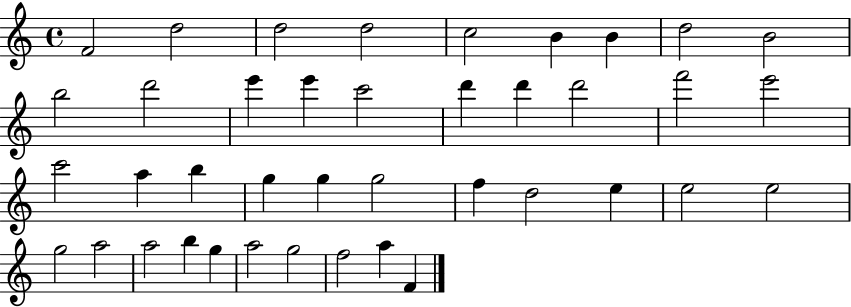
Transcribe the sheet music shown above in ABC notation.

X:1
T:
M:C
L:1/8
K:C
F4 d4 | d4 d4 | c4 B2 B2 | d4 B4 |
b4 d'4 | e'2 e'2 c'4 | d'2 d'2 d'4 | f'4 e'4 |
c'4 a2 b2 | g2 g2 g4 | f2 d4 e2 | e4 e4 |
g4 a4 | a4 b2 g2 | a4 g4 | f4 a2 F2 |]